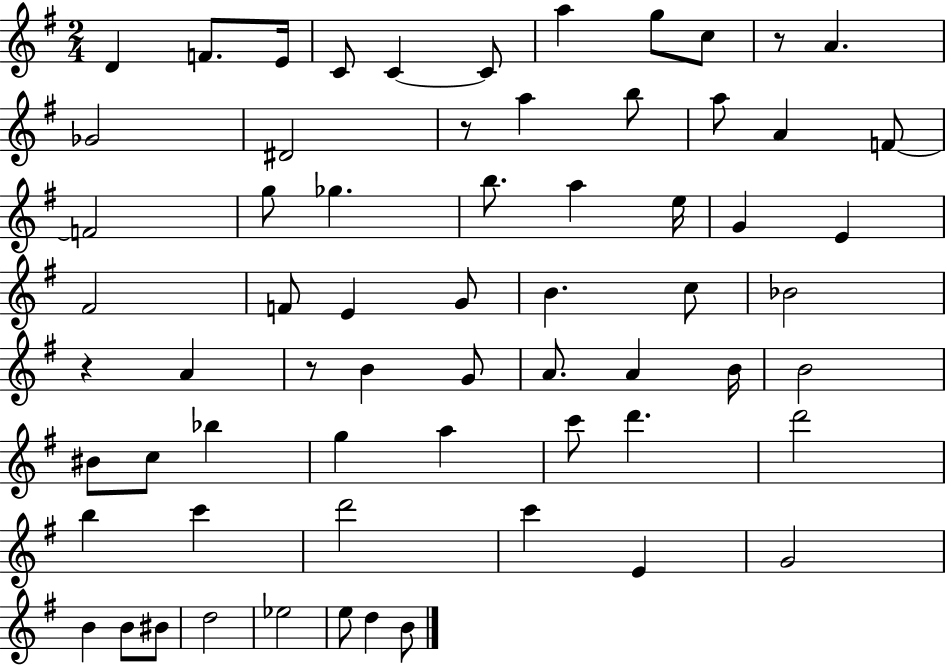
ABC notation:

X:1
T:
M:2/4
L:1/8
K:G
D2 =F3/2 E/2 | C C2- C | a2 g c | z A3 |
_G4 | ^D4 | z a2 b | a A2 =F- |
=F4 | g _g3 | b3/2 a2 e/2 | G2 E2 |
F4 | =F E2 G | B3 c | _B4 |
z2 A2 | z B2 G | A3/2 A2 B/2 | B4 |
^B c _b2 | g2 a2 | c' d'3 | d'4 |
b2 c'2 | d'4 | c'2 E2 | G4 |
B2 B ^B | d4 | _e4 | e d2 B |]